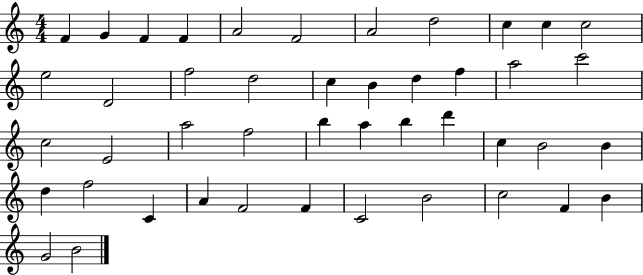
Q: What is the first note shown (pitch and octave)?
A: F4